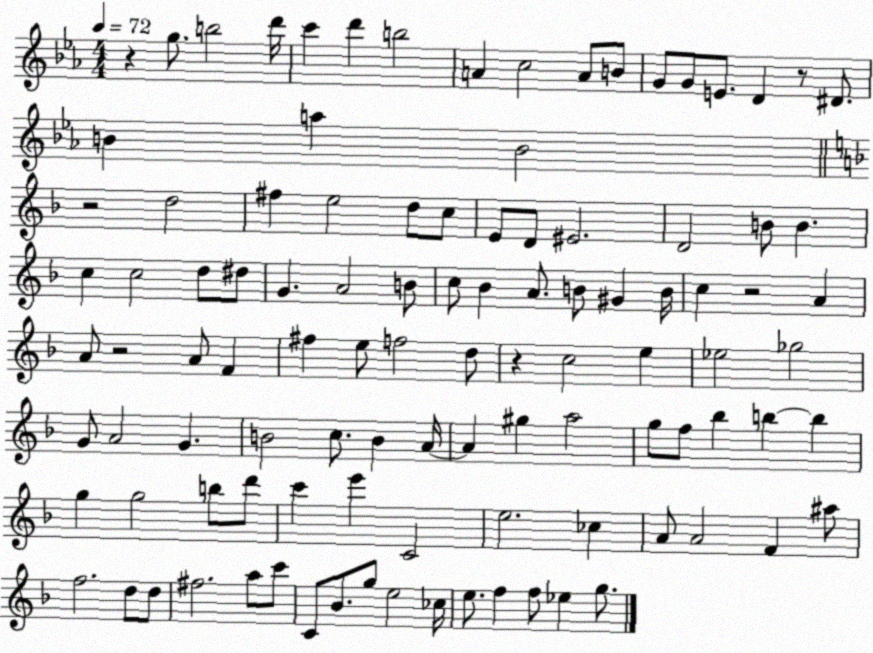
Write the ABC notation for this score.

X:1
T:
M:4/4
L:1/8
Q:1/4=72
K:Eb
z2 g3/2 =b4 d'/2 | c'2 d'2 =b4 | =A2 c4 =A =B | G G =E3/2 D2 z ^D3/2 |
=B2 =a2 =B4 ||
K:F
z4 d4 | ^f2 e4 d c | E D ^E6 | D4 =B =B3 |
c2 c4 d ^d | G3 A4 =B | c B2 A3/2 =B ^G2 =B/2 | c2 z4 A2 |
A z4 A F2 | ^f2 e =f4 d | z2 c4 e2 | _e4 _g4 |
G A4 G3 | =B4 c3/2 =B2 A/2- | A2 ^g2 a4 | g f b2 =b2- =b2 |
g2 g4 =b d' | c'2 e'2 C4 | e6 _c2 | A A4 F2 ^a |
f6 d d | ^f6 a c' | C B3/2 g e4 _c/2 | e3/2 f2 f _e2 g3/2 |]